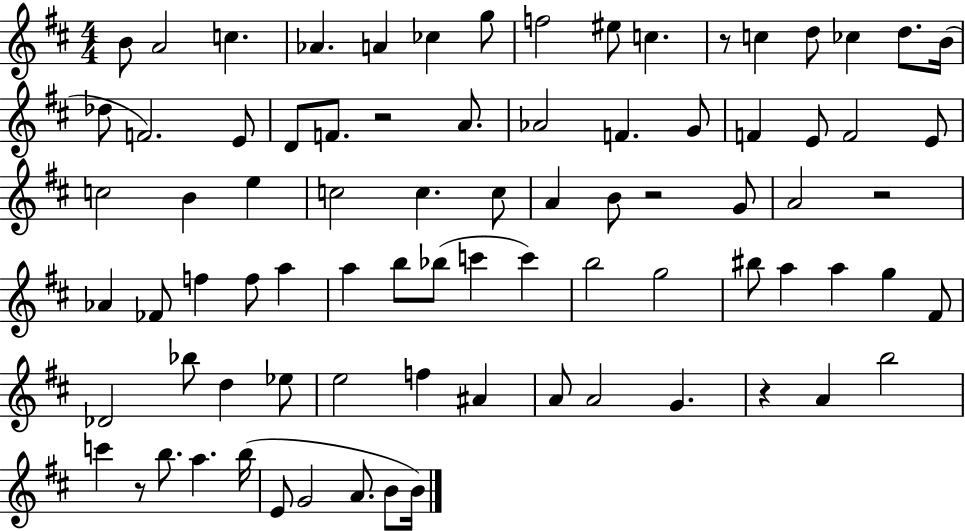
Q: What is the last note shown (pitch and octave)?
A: B4